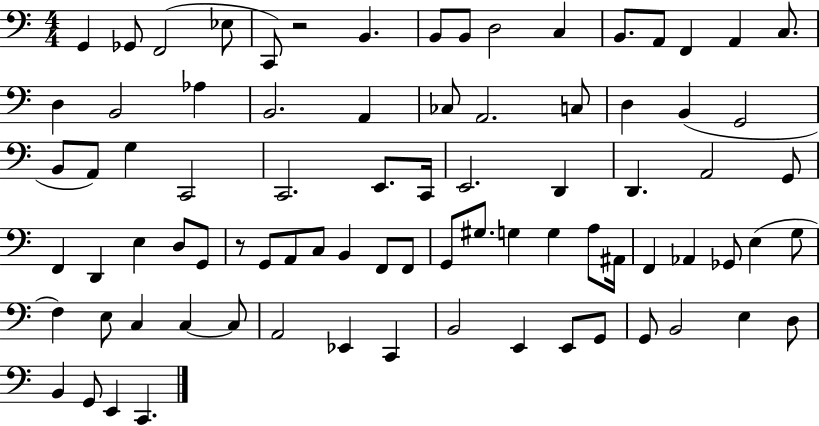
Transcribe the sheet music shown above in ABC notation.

X:1
T:
M:4/4
L:1/8
K:C clef=bass
G,,2 _G,, (F,,4 _E, | C,,) z4 B,,3 | B,, B,, D,4 C,2 | B,,3/2 A,, F,,2 A,,2 C,3/2 |
D,2 B,,4 _A,2 | B,,6 A,,2 | _C, A,,6 =C, | D,2 (B,,2 G,,4 |
B,, A,,) G,2 C,,4 | C,,6 E,,3/2 C,,/2 | E,,6 D,,2 | D,,3 A,,4 G,, |
F,,2 D,,2 E,2 D, G,, | z G,, A,, C, B,,2 F,, F,, | G,, ^G,3/2 =G,2 =G,2 A, ^A,,/2 | F,,2 _A,,2 _G,, (E,2 =G, |
F,2) E, C,2 C,2- C, | A,,4 _E,,2 C,,2 | B,,4 E,,2 E,, G,, | G,, B,,4 E,2 D, |
B,,2 G,, E,,2 C,,3 |]